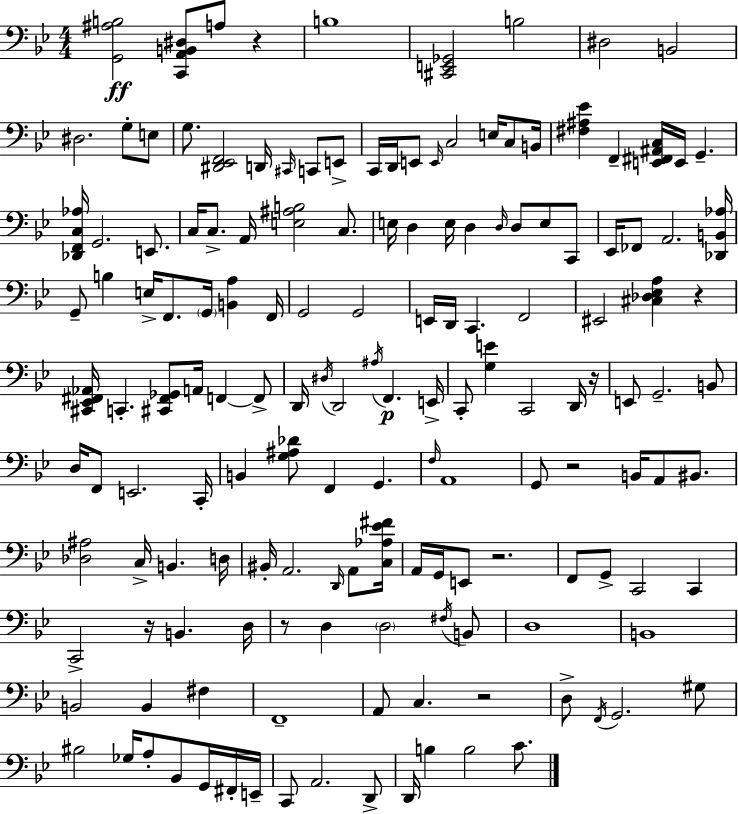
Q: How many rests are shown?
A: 8